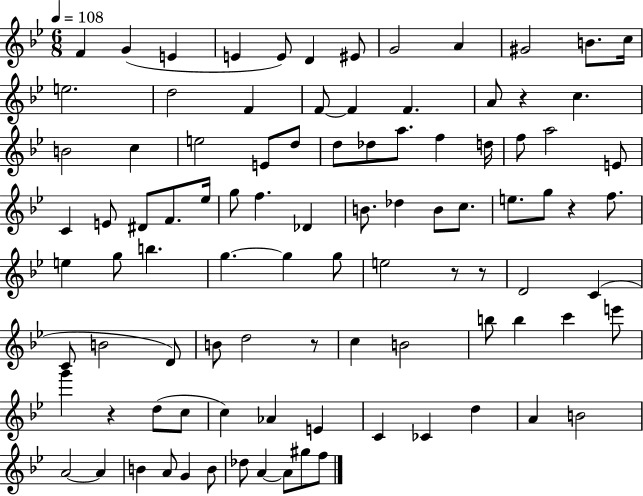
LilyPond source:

{
  \clef treble
  \numericTimeSignature
  \time 6/8
  \key bes \major
  \tempo 4 = 108
  f'4 g'4( e'4 | e'4 e'8) d'4 eis'8 | g'2 a'4 | gis'2 b'8. c''16 | \break e''2. | d''2 f'4 | f'8~ f'4 f'4. | a'8 r4 c''4. | \break b'2 c''4 | e''2 e'8 d''8 | d''8 des''8 a''8. f''4 d''16 | f''8 a''2 e'8 | \break c'4 e'8 dis'8 f'8. ees''16 | g''8 f''4. des'4 | b'8. des''4 b'8 c''8. | e''8. g''8 r4 f''8. | \break e''4 g''8 b''4. | g''4.~ g''4 g''8 | e''2 r8 r8 | d'2 c'4( | \break c'8 b'2 d'8) | b'8 d''2 r8 | c''4 b'2 | b''8 b''4 c'''4 e'''8 | \break g'''4 r4 d''8( c''8 | c''4) aes'4 e'4 | c'4 ces'4 d''4 | a'4 b'2 | \break a'2~ a'4 | b'4 a'8 g'4 b'8 | des''8 a'4~ a'8 gis''8 f''8 | \bar "|."
}